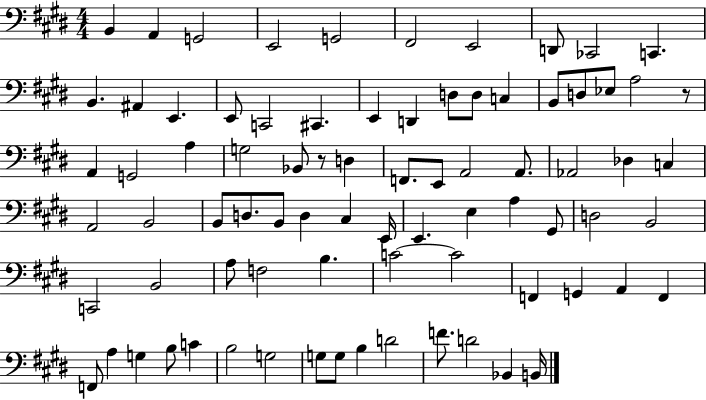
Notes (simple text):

B2/q A2/q G2/h E2/h G2/h F#2/h E2/h D2/e Cb2/h C2/q. B2/q. A#2/q E2/q. E2/e C2/h C#2/q. E2/q D2/q D3/e D3/e C3/q B2/e D3/e Eb3/e A3/h R/e A2/q G2/h A3/q G3/h Bb2/e R/e D3/q F2/e. E2/e A2/h A2/e. Ab2/h Db3/q C3/q A2/h B2/h B2/e D3/e. B2/e D3/q C#3/q E2/s E2/q. E3/q A3/q G#2/e D3/h B2/h C2/h B2/h A3/e F3/h B3/q. C4/h C4/h F2/q G2/q A2/q F2/q F2/e A3/q G3/q B3/e C4/q B3/h G3/h G3/e G3/e B3/q D4/h F4/e. D4/h Bb2/q B2/s